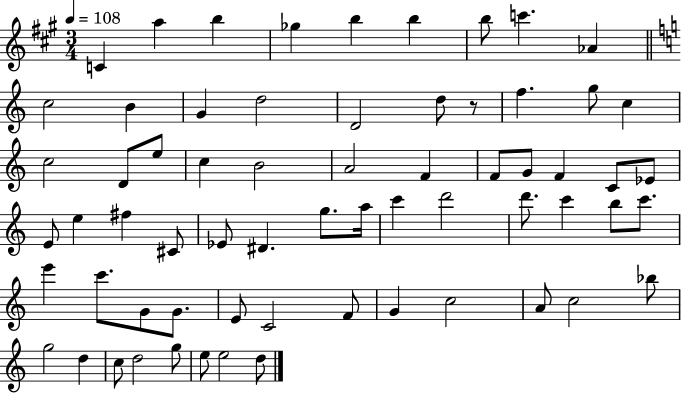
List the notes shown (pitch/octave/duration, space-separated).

C4/q A5/q B5/q Gb5/q B5/q B5/q B5/e C6/q. Ab4/q C5/h B4/q G4/q D5/h D4/h D5/e R/e F5/q. G5/e C5/q C5/h D4/e E5/e C5/q B4/h A4/h F4/q F4/e G4/e F4/q C4/e Eb4/e E4/e E5/q F#5/q C#4/e Eb4/e D#4/q. G5/e. A5/s C6/q D6/h D6/e. C6/q B5/e C6/e. E6/q C6/e. G4/e G4/e. E4/e C4/h F4/e G4/q C5/h A4/e C5/h Bb5/e G5/h D5/q C5/e D5/h G5/e E5/e E5/h D5/e